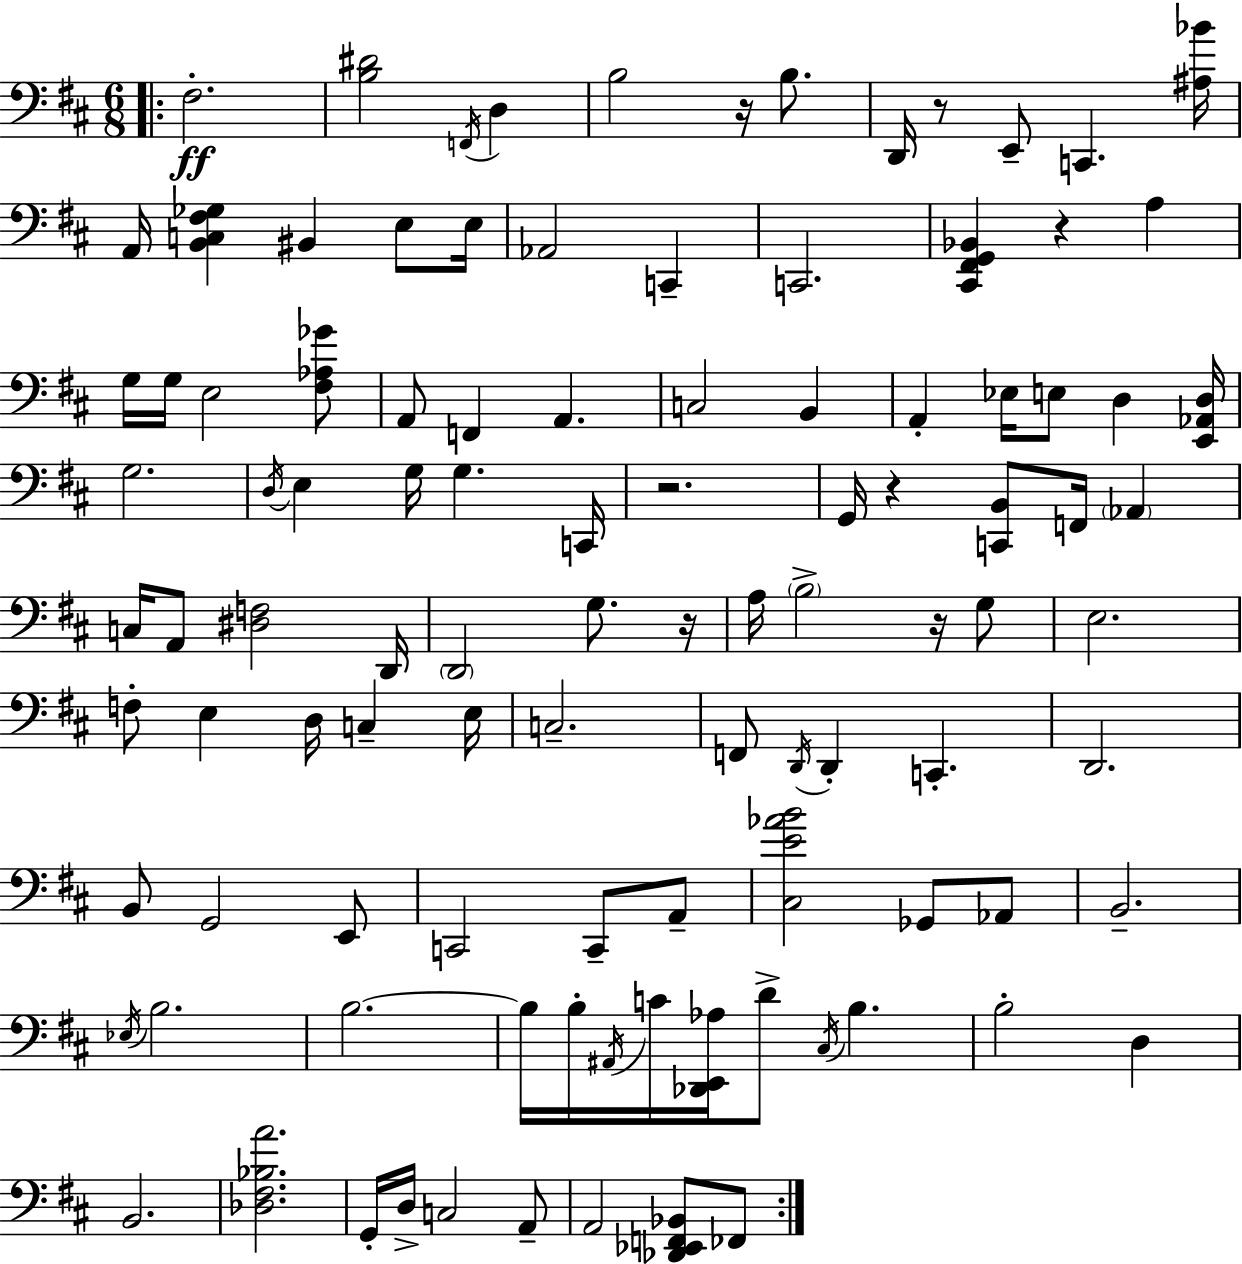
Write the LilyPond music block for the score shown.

{
  \clef bass
  \numericTimeSignature
  \time 6/8
  \key d \major
  \repeat volta 2 { \bar ".|:" fis2.-.\ff | <b dis'>2 \acciaccatura { f,16 } d4 | b2 r16 b8. | d,16 r8 e,8-- c,4. <ais bes'>16 | \break a,16 <b, c fis ges>4 bis,4 e8 e16 | aes,2 c,4-- | c,2. | <cis, fis, g, bes,>4 r4 a4 | \break g16 g16 e2 <fis aes ges'>8 | a,8 f,4 a,4. | c2 b,4 | a,4-. ees16 e8 d4 <e, aes, d>16 | \break g2. | \acciaccatura { d16 } e4 g16 g4. c,16 | r2. | g,16 r4 <c, b,>8 f,16 \parenthesize aes,4 | \break c16 a,8 <dis f>2 d,16 | \parenthesize d,2 g8. r16 | a16 \parenthesize b2-> r16 g8 | e2. | \break f8-. e4 d16 c4-- e16 | c2.-- | f,8 \acciaccatura { d,16 } d,4-. c,4.-. | d,2. | \break b,8 g,2 e,8 | c,2 c,8-- a,8-- | <cis e' aes' b'>2 ges,8 aes,8 | b,2.-- | \break \acciaccatura { ees16 } b2. | b2.~ | b16 b16-. \acciaccatura { ais,16 } c'16 <des, e, aes>16 d'8-> \acciaccatura { cis16 } b4. | b2-. d4 | \break b,2. | <des fis bes a'>2. | g,16-. d16-> c2 a,8-- | a,2 <des, ees, f, bes,>8 fes,8 | \break }
}